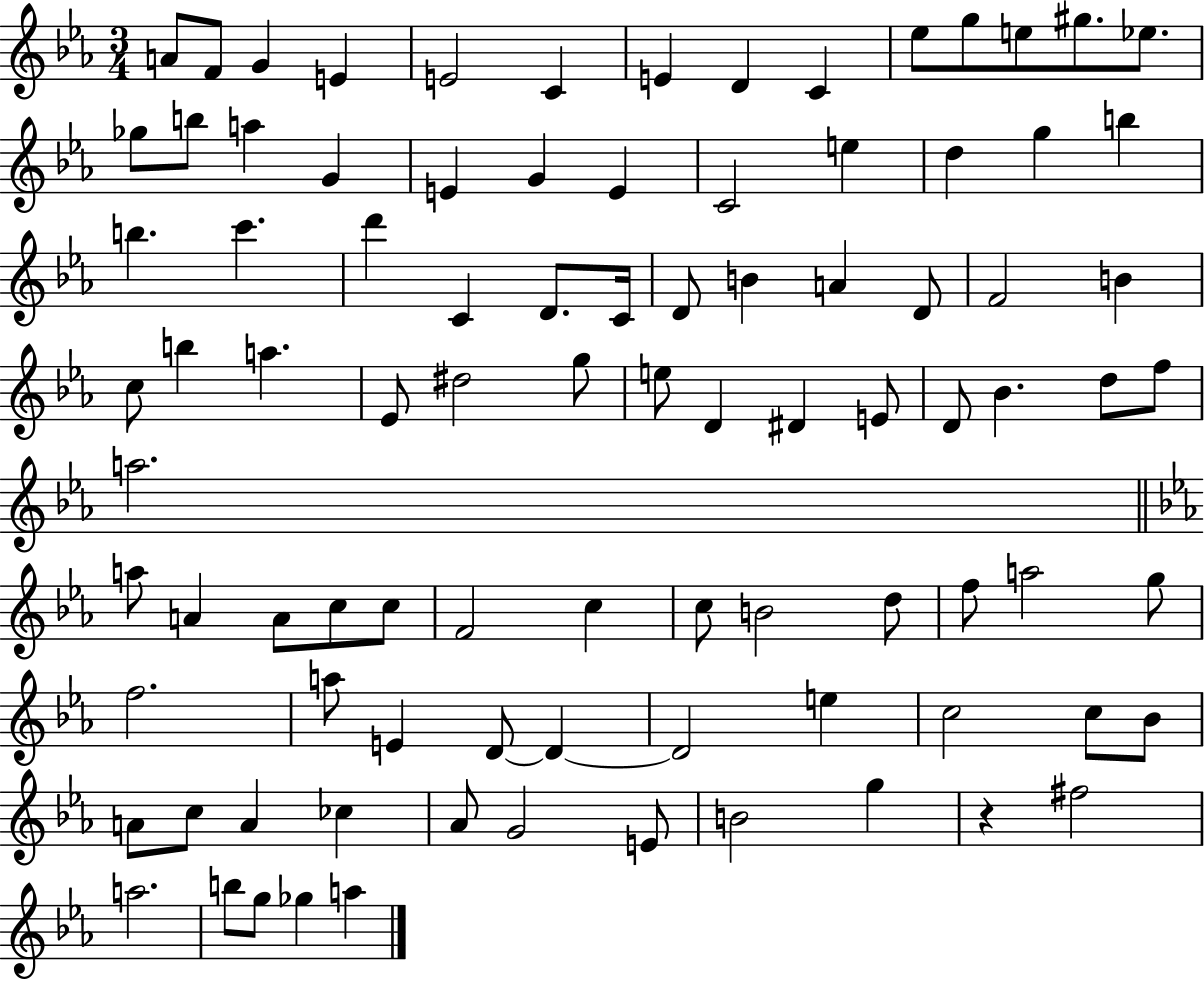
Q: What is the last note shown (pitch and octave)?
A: A5